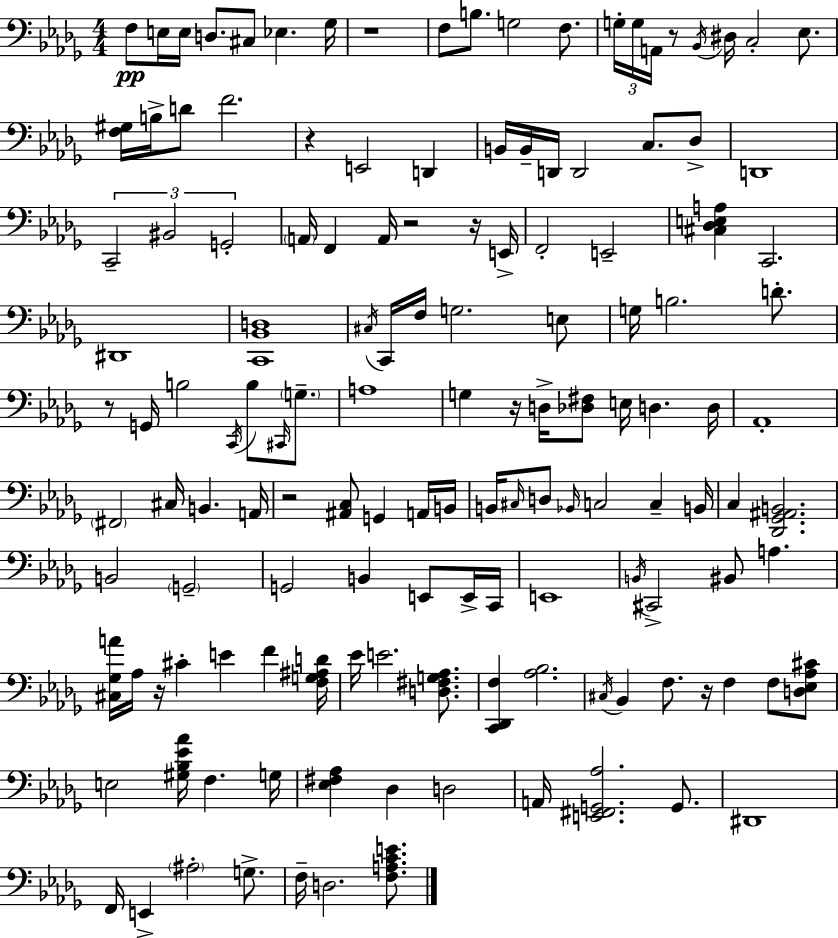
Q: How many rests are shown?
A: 10